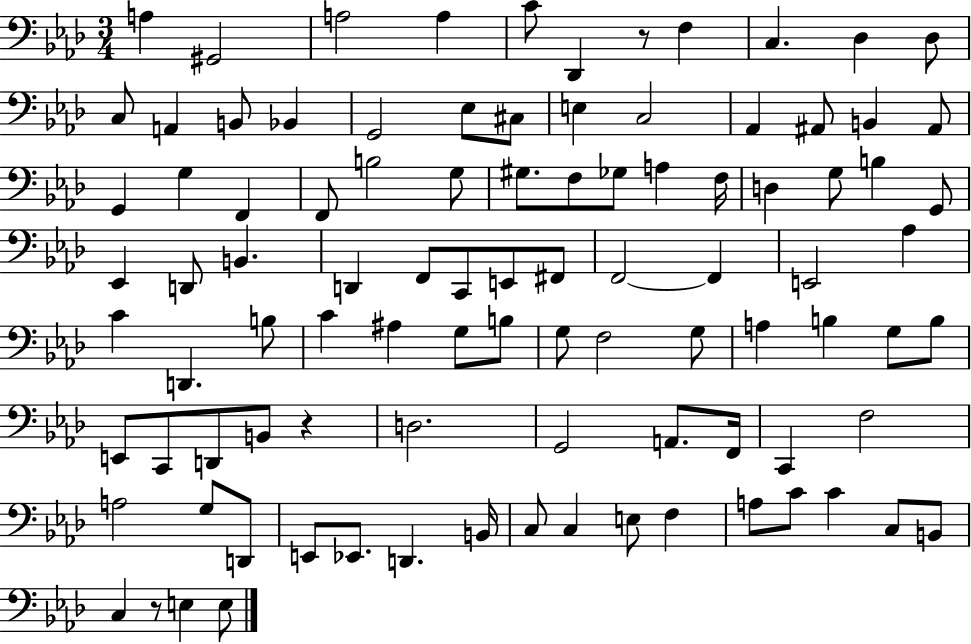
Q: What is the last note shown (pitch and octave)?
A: E3